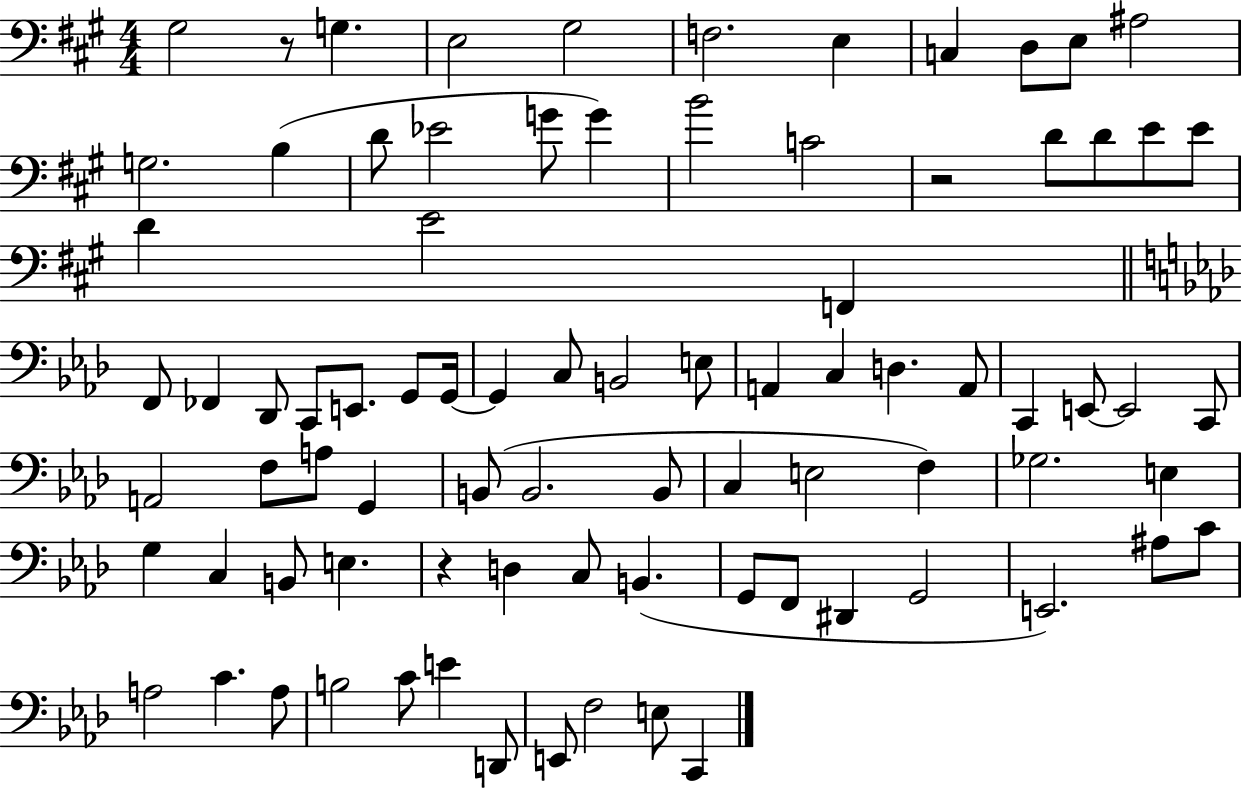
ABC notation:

X:1
T:
M:4/4
L:1/8
K:A clef=bass
G,4 z =G,3 | E,4 G,4 | =F,6 E,2 | =C,2 D, E, ^A,4 |
=G,6 (B,2 | D _E4 =G =G2) | B4 =C4 | z4 D D E E |
D2 E4 =F,,2 ||
K:Fm clef=bass
F,, _F,,2 D,, C,, =E,,3/2 G,, G,,/2- | G,,2 C, =B,,4 =E, | =A,,2 C,2 =D,3 =A,, | C,,2 =E,,- =E,,4 C,, |
=A,,4 F, =A, G,,2 | (=B,, =B,,6 =B,, | C,2 =E,4 F,2) | _G,6 =E,2 |
G,2 C,2 =B,, =E,3 | z2 =D,2 C, (=B,,3 | G,, F,, ^D,,2 G,,4 | =E,,6) ^A, C |
=A,4 C3 =A, | =B,4 C =E2 =D,, | =E,, F,4 =E, C,,2 |]